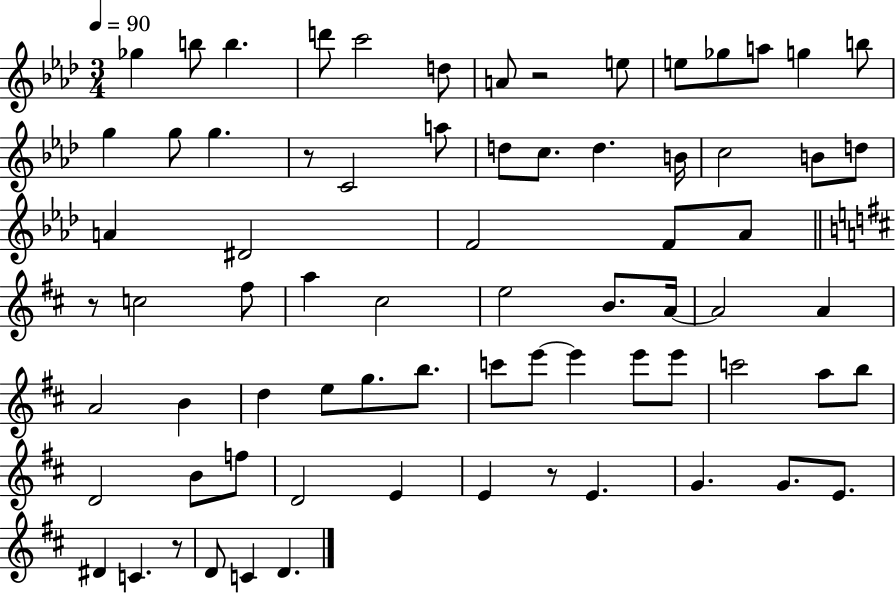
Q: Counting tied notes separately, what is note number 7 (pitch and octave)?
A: A4